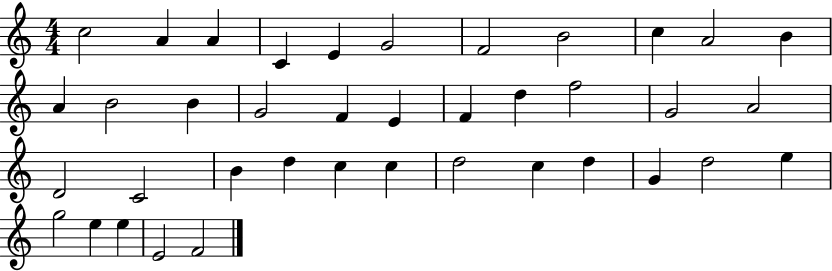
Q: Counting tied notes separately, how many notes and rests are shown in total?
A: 39